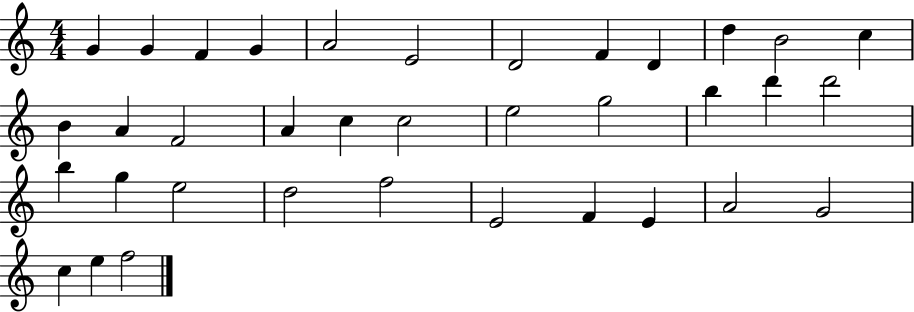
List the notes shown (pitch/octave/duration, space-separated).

G4/q G4/q F4/q G4/q A4/h E4/h D4/h F4/q D4/q D5/q B4/h C5/q B4/q A4/q F4/h A4/q C5/q C5/h E5/h G5/h B5/q D6/q D6/h B5/q G5/q E5/h D5/h F5/h E4/h F4/q E4/q A4/h G4/h C5/q E5/q F5/h